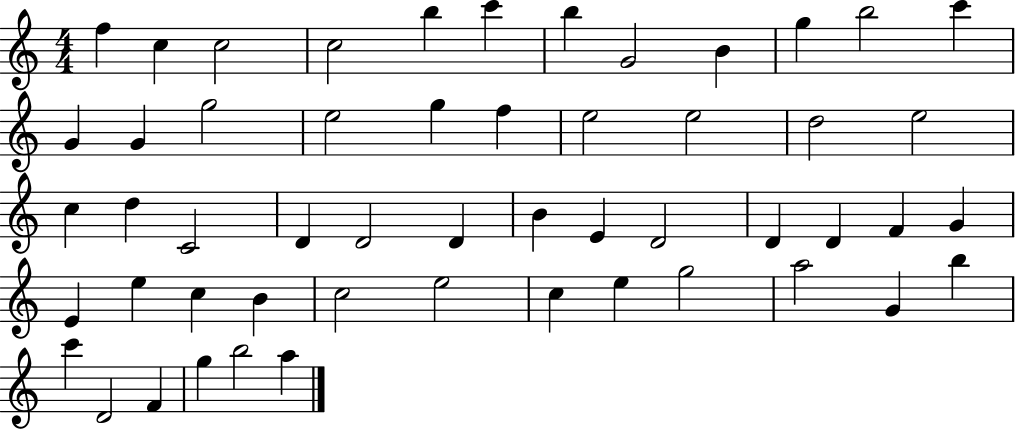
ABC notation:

X:1
T:
M:4/4
L:1/8
K:C
f2 c2 c4 | c4 b2 c'2 | b2 G4 B2 | g2 b4 c'2 |
G2 G2 g4 | e4 g2 f2 | e4 e4 | d4 e4 |
c2 d2 C4 | D2 D4 D2 | B2 E2 D4 | D2 D2 F2 G2 |
E2 e2 c2 B2 | c4 e4 | c2 e2 g4 | a4 G2 b2 |
c'2 D4 F2 | g2 b4 a2 |]